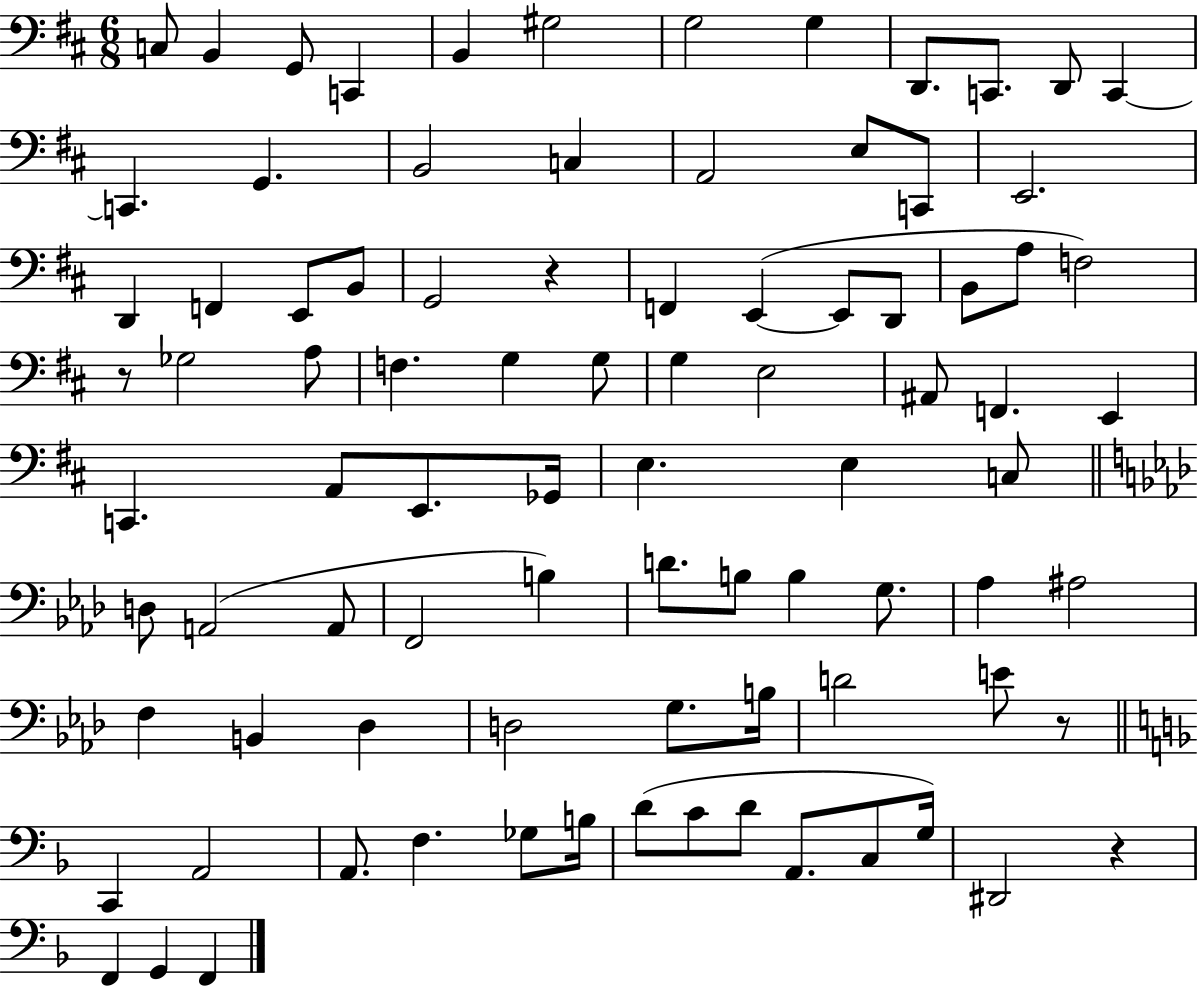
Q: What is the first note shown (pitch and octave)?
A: C3